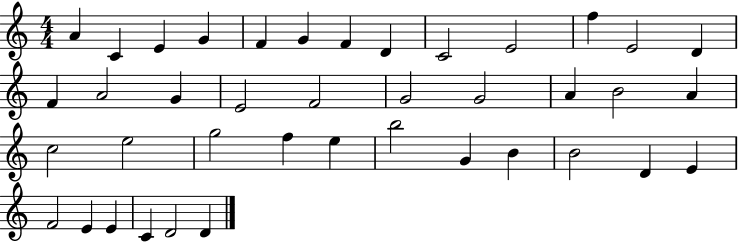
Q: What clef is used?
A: treble